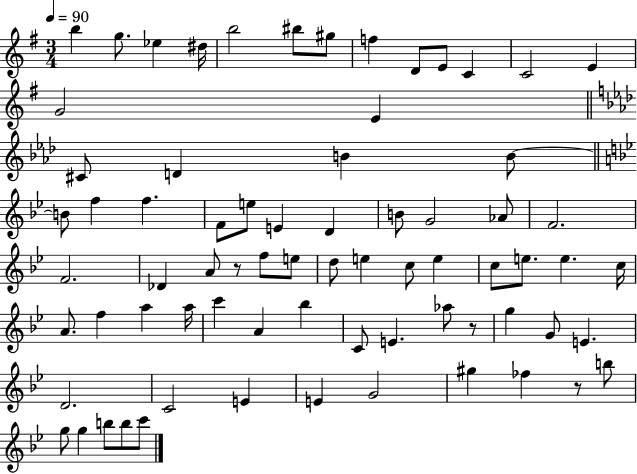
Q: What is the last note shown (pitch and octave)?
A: C6